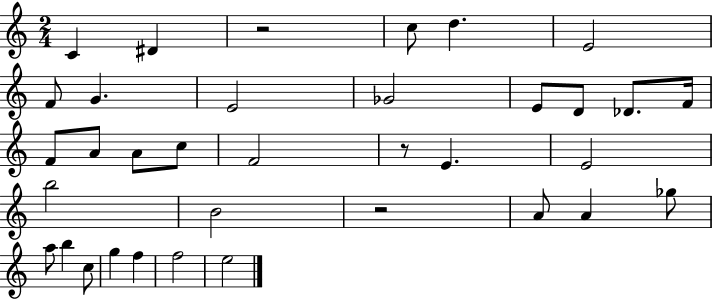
C4/q D#4/q R/h C5/e D5/q. E4/h F4/e G4/q. E4/h Gb4/h E4/e D4/e Db4/e. F4/s F4/e A4/e A4/e C5/e F4/h R/e E4/q. E4/h B5/h B4/h R/h A4/e A4/q Gb5/e A5/e B5/q C5/e G5/q F5/q F5/h E5/h